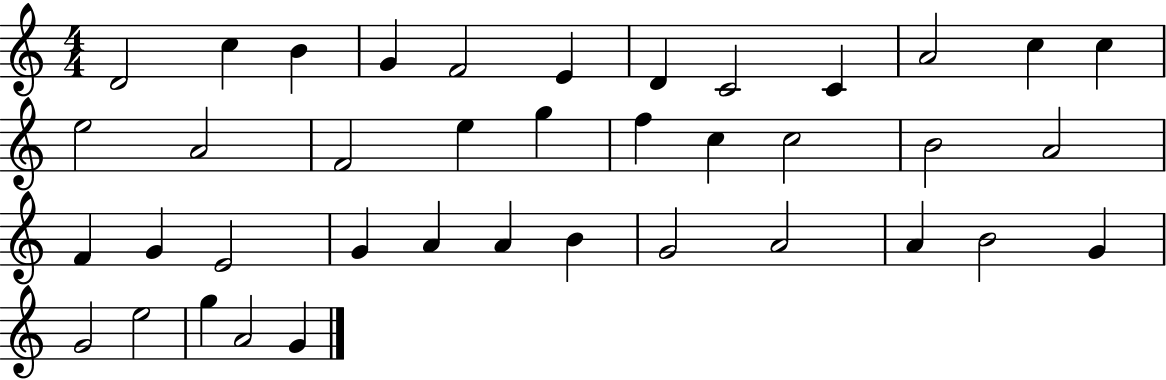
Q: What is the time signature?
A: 4/4